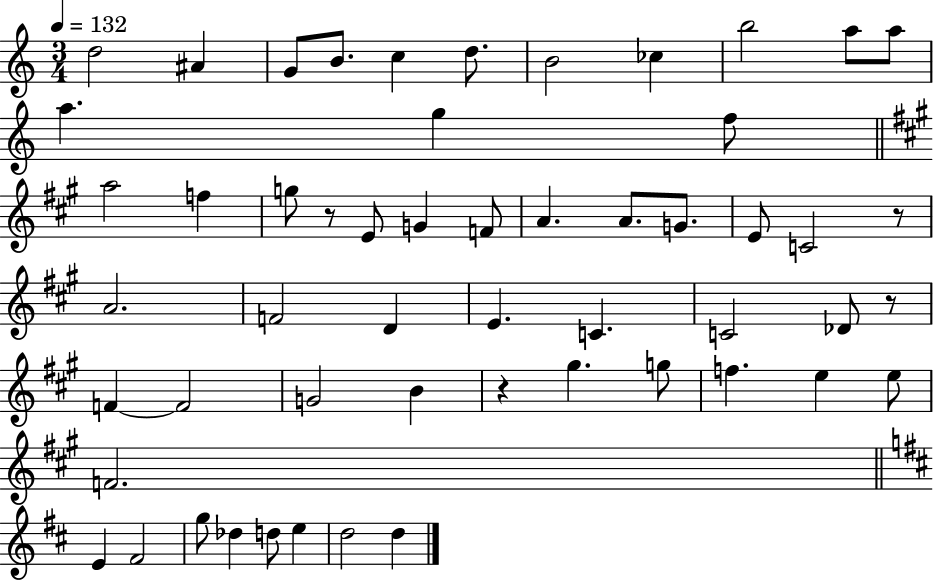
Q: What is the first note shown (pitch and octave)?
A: D5